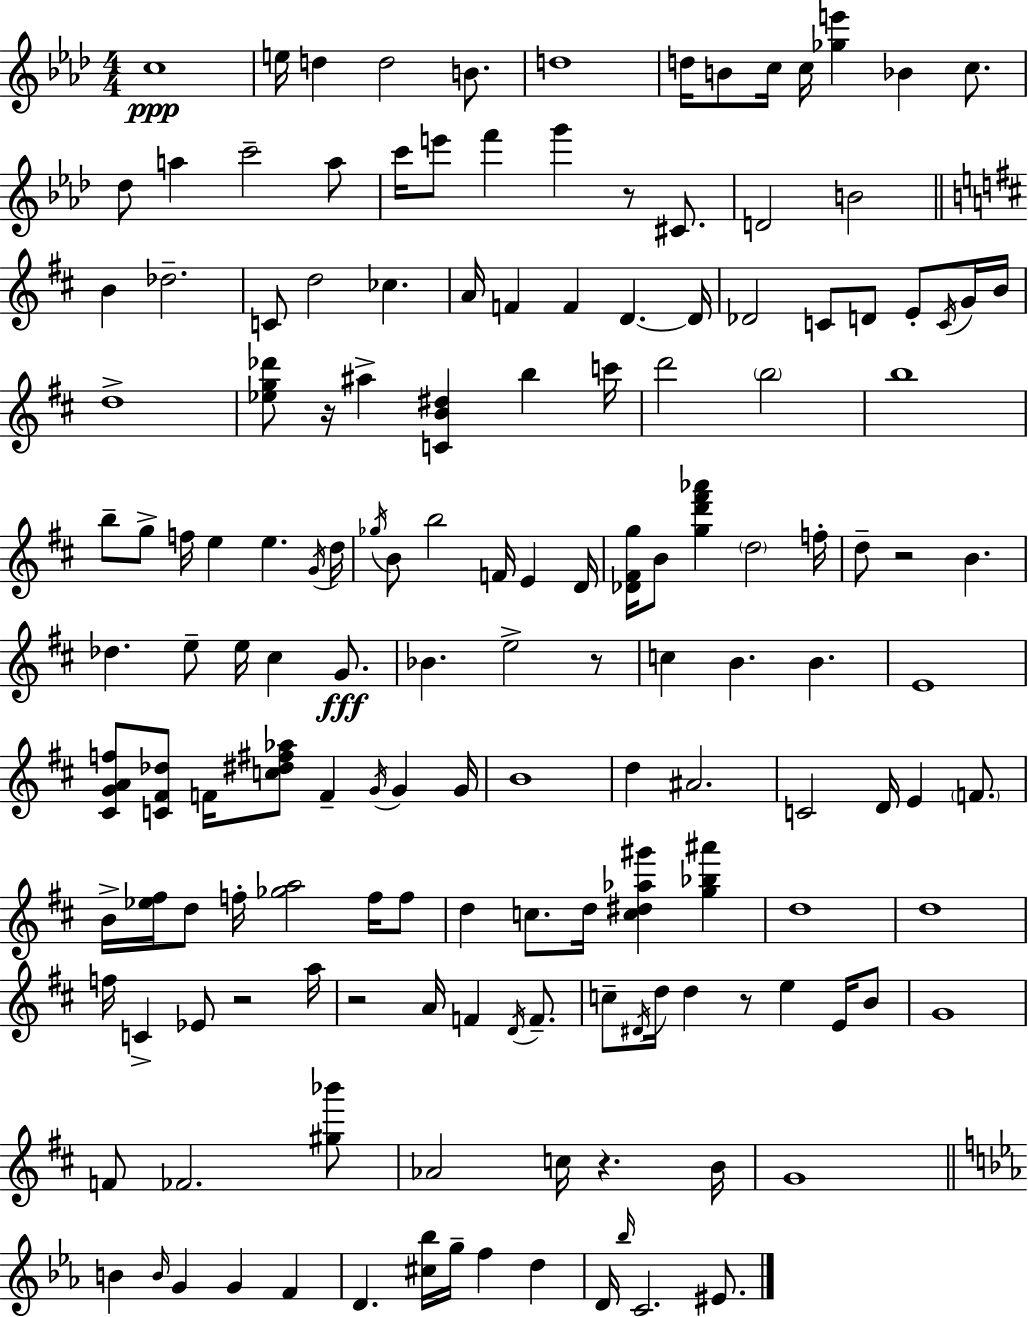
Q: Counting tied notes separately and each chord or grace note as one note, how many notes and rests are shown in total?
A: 155